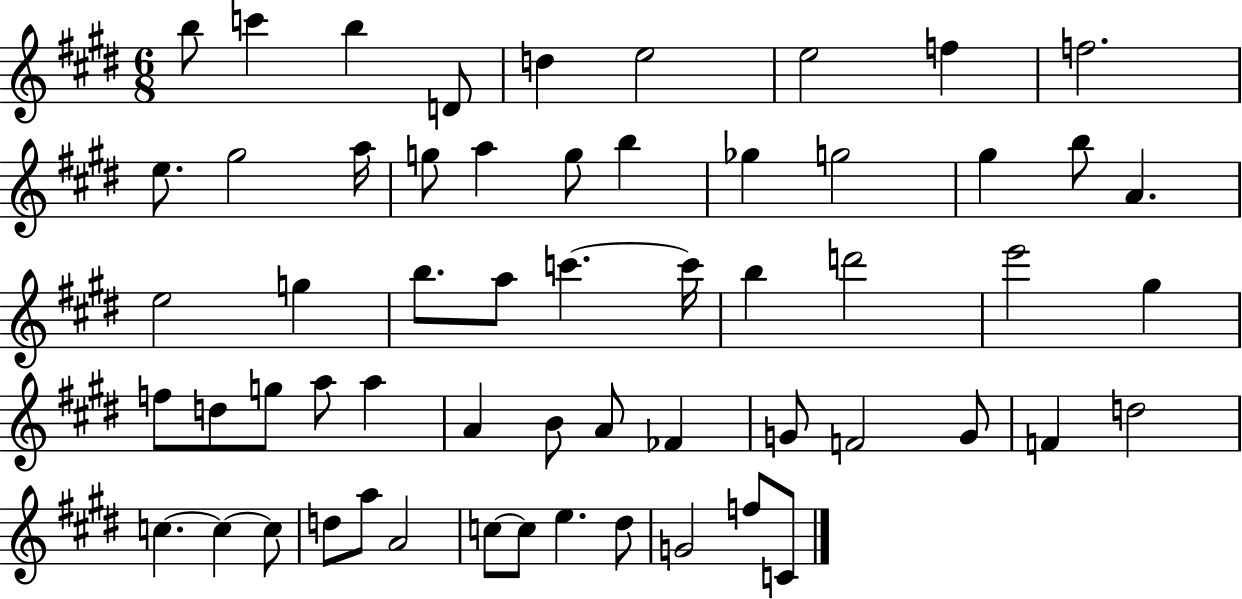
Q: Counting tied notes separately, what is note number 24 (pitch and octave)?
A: B5